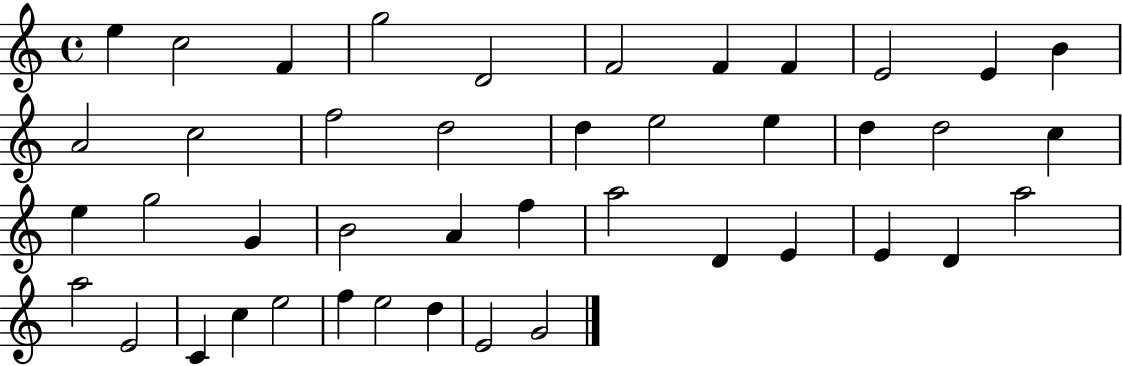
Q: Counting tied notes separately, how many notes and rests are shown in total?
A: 43